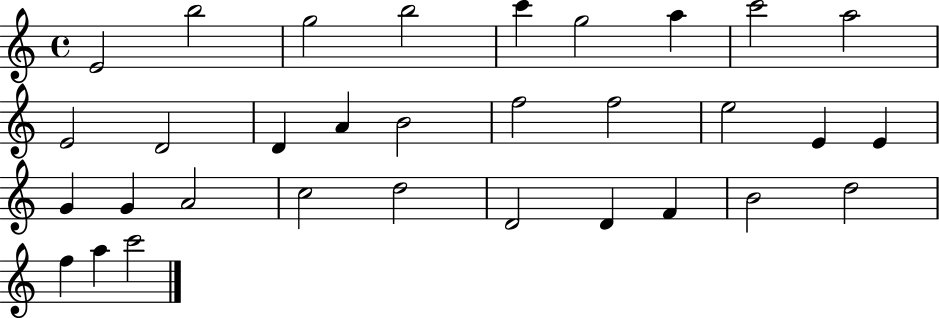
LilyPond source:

{
  \clef treble
  \time 4/4
  \defaultTimeSignature
  \key c \major
  e'2 b''2 | g''2 b''2 | c'''4 g''2 a''4 | c'''2 a''2 | \break e'2 d'2 | d'4 a'4 b'2 | f''2 f''2 | e''2 e'4 e'4 | \break g'4 g'4 a'2 | c''2 d''2 | d'2 d'4 f'4 | b'2 d''2 | \break f''4 a''4 c'''2 | \bar "|."
}